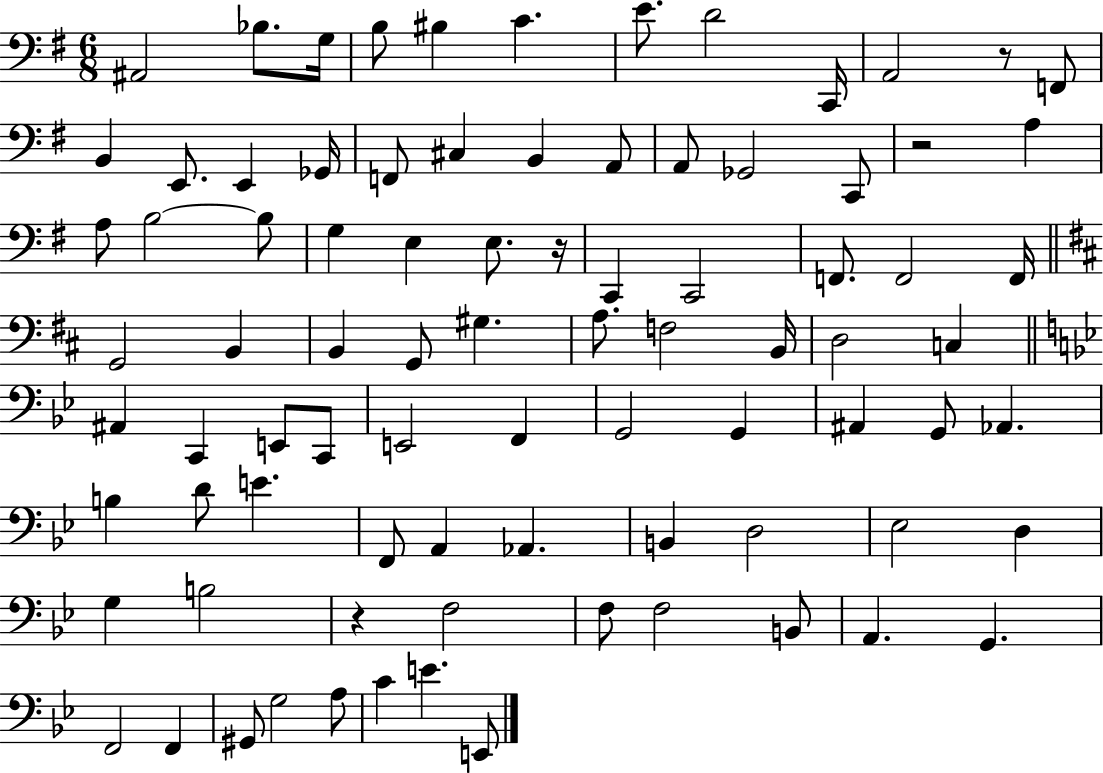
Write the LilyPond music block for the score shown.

{
  \clef bass
  \numericTimeSignature
  \time 6/8
  \key g \major
  ais,2 bes8. g16 | b8 bis4 c'4. | e'8. d'2 c,16 | a,2 r8 f,8 | \break b,4 e,8. e,4 ges,16 | f,8 cis4 b,4 a,8 | a,8 ges,2 c,8 | r2 a4 | \break a8 b2~ b8 | g4 e4 e8. r16 | c,4 c,2 | f,8. f,2 f,16 | \break \bar "||" \break \key d \major g,2 b,4 | b,4 g,8 gis4. | a8. f2 b,16 | d2 c4 | \break \bar "||" \break \key bes \major ais,4 c,4 e,8 c,8 | e,2 f,4 | g,2 g,4 | ais,4 g,8 aes,4. | \break b4 d'8 e'4. | f,8 a,4 aes,4. | b,4 d2 | ees2 d4 | \break g4 b2 | r4 f2 | f8 f2 b,8 | a,4. g,4. | \break f,2 f,4 | gis,8 g2 a8 | c'4 e'4. e,8 | \bar "|."
}